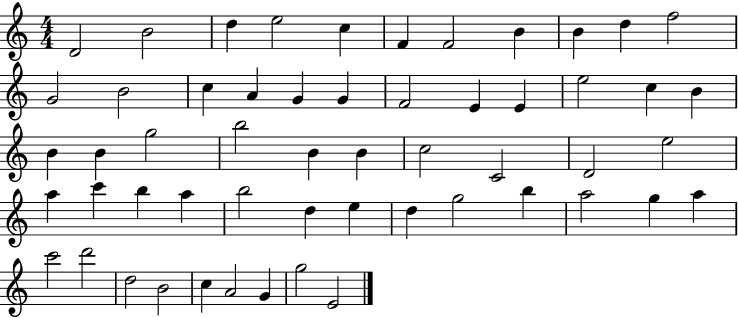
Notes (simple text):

D4/h B4/h D5/q E5/h C5/q F4/q F4/h B4/q B4/q D5/q F5/h G4/h B4/h C5/q A4/q G4/q G4/q F4/h E4/q E4/q E5/h C5/q B4/q B4/q B4/q G5/h B5/h B4/q B4/q C5/h C4/h D4/h E5/h A5/q C6/q B5/q A5/q B5/h D5/q E5/q D5/q G5/h B5/q A5/h G5/q A5/q C6/h D6/h D5/h B4/h C5/q A4/h G4/q G5/h E4/h